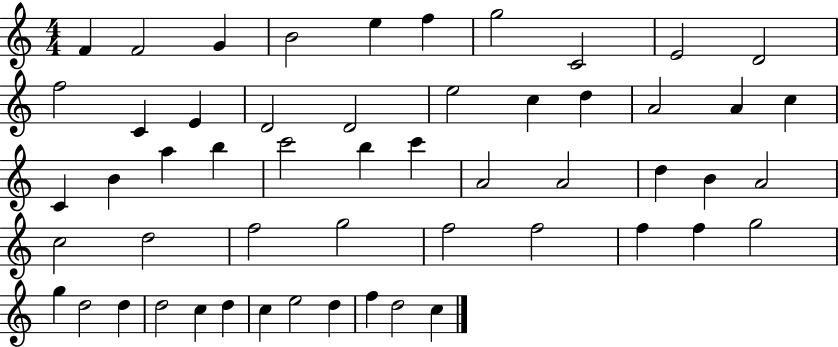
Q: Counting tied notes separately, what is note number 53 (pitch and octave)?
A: D5